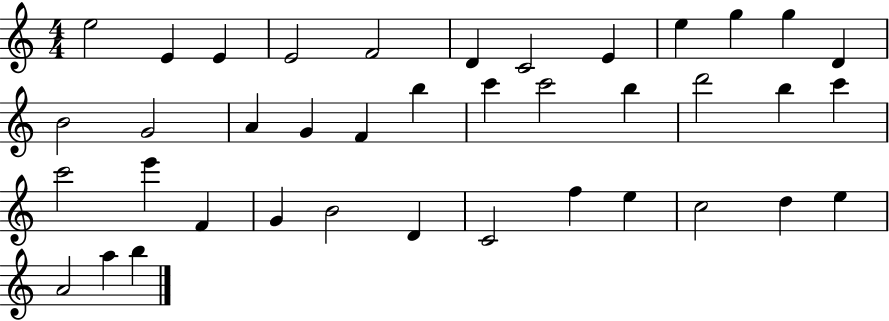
X:1
T:
M:4/4
L:1/8
K:C
e4 E2 E2 | E4 F4 | D2 C4 E2 | e2 g2 g2 D2 |
B4 G4 | A2 G2 F2 b2 | c'2 c'4 b2 | d'4 b2 c'2 |
c'4 e'2 F2 | G2 B4 D2 | C4 f2 e2 | c4 d2 e2 |
A4 a2 b2 |]